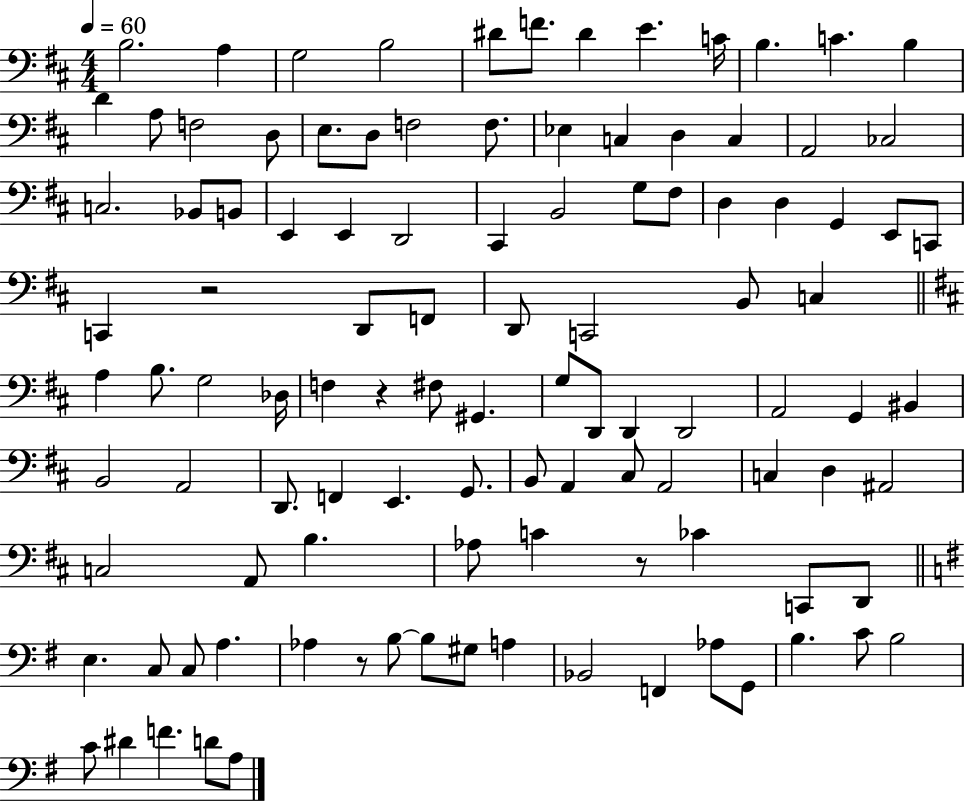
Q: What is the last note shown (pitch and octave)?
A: A3